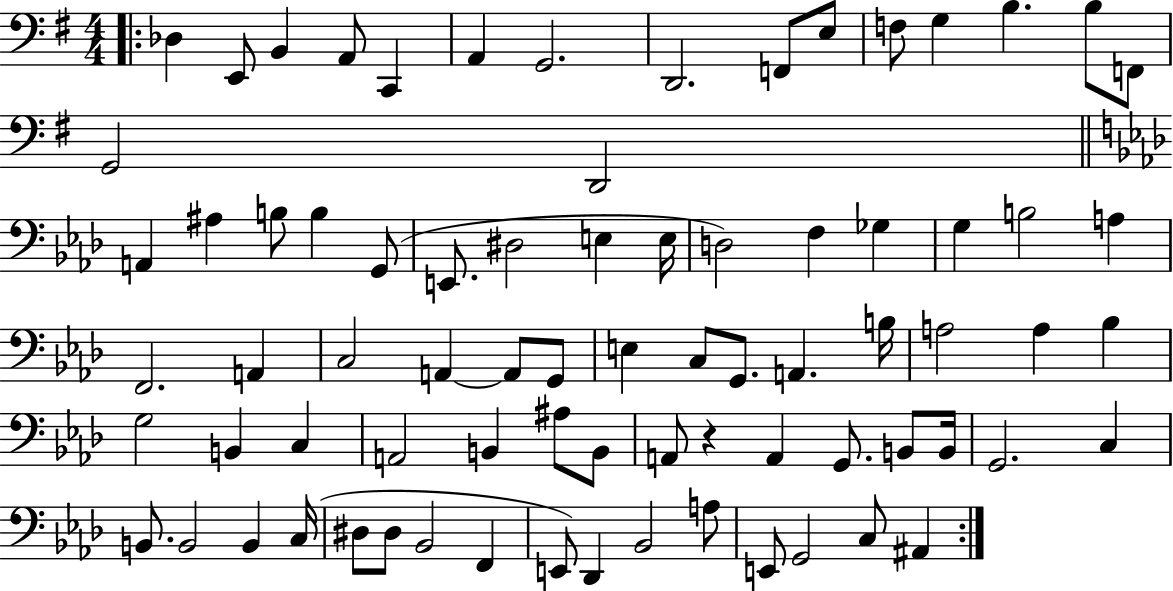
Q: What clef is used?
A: bass